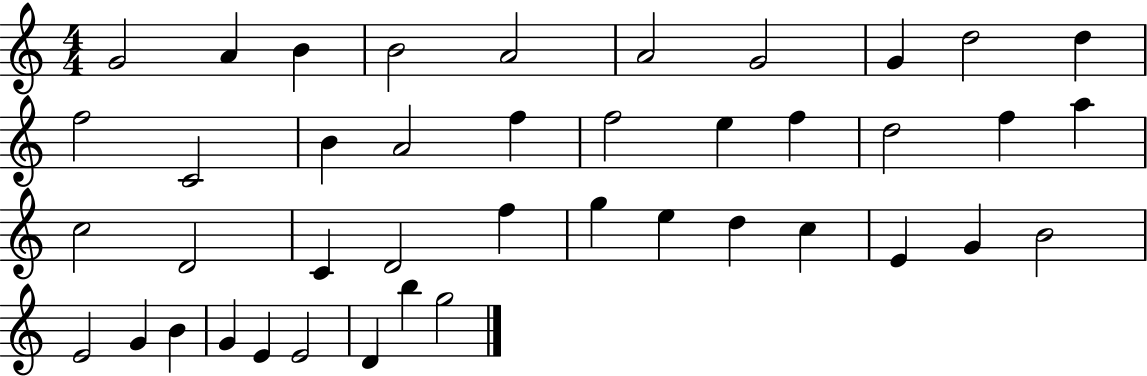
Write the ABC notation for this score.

X:1
T:
M:4/4
L:1/8
K:C
G4 A2 B2 | B4 A4 | A4 G4 | G2 d4 d2 |
f4 C4 | B2 A4 f2 | f4 e2 f2 | d4 f2 a2 |
c4 D4 | C2 D4 f2 | g2 e2 d2 c2 | E2 G2 B4 |
E4 G2 B2 | G2 E2 E4 | D2 b2 g4 |]